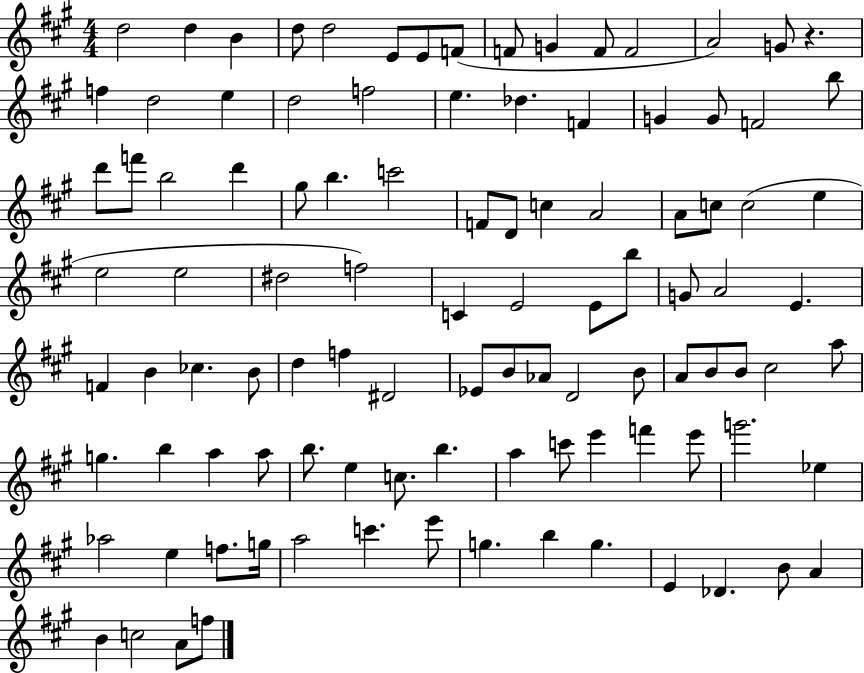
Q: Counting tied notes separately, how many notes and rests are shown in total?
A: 103